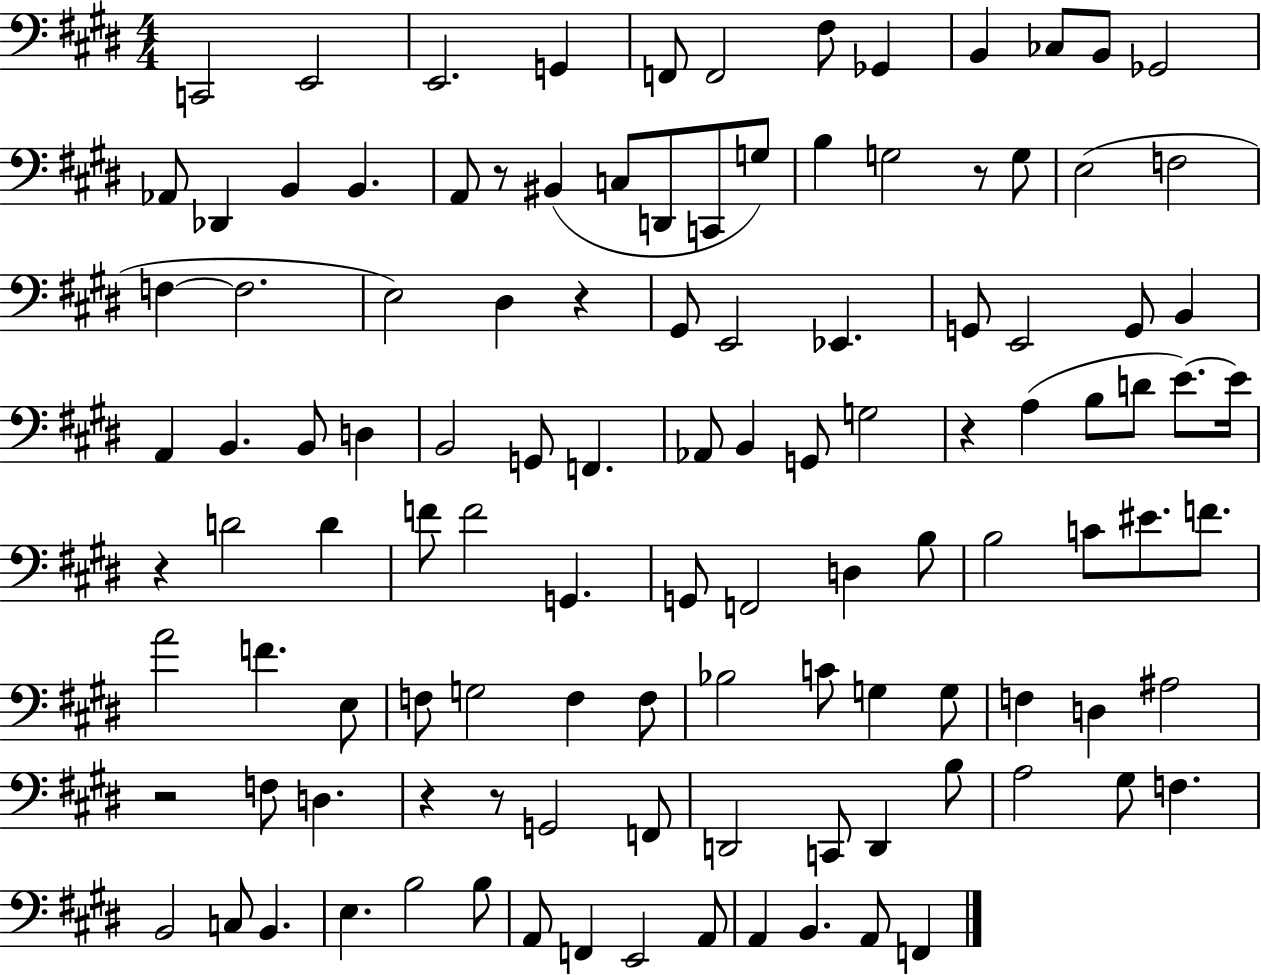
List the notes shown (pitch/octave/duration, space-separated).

C2/h E2/h E2/h. G2/q F2/e F2/h F#3/e Gb2/q B2/q Cb3/e B2/e Gb2/h Ab2/e Db2/q B2/q B2/q. A2/e R/e B#2/q C3/e D2/e C2/e G3/e B3/q G3/h R/e G3/e E3/h F3/h F3/q F3/h. E3/h D#3/q R/q G#2/e E2/h Eb2/q. G2/e E2/h G2/e B2/q A2/q B2/q. B2/e D3/q B2/h G2/e F2/q. Ab2/e B2/q G2/e G3/h R/q A3/q B3/e D4/e E4/e. E4/s R/q D4/h D4/q F4/e F4/h G2/q. G2/e F2/h D3/q B3/e B3/h C4/e E#4/e. F4/e. A4/h F4/q. E3/e F3/e G3/h F3/q F3/e Bb3/h C4/e G3/q G3/e F3/q D3/q A#3/h R/h F3/e D3/q. R/q R/e G2/h F2/e D2/h C2/e D2/q B3/e A3/h G#3/e F3/q. B2/h C3/e B2/q. E3/q. B3/h B3/e A2/e F2/q E2/h A2/e A2/q B2/q. A2/e F2/q